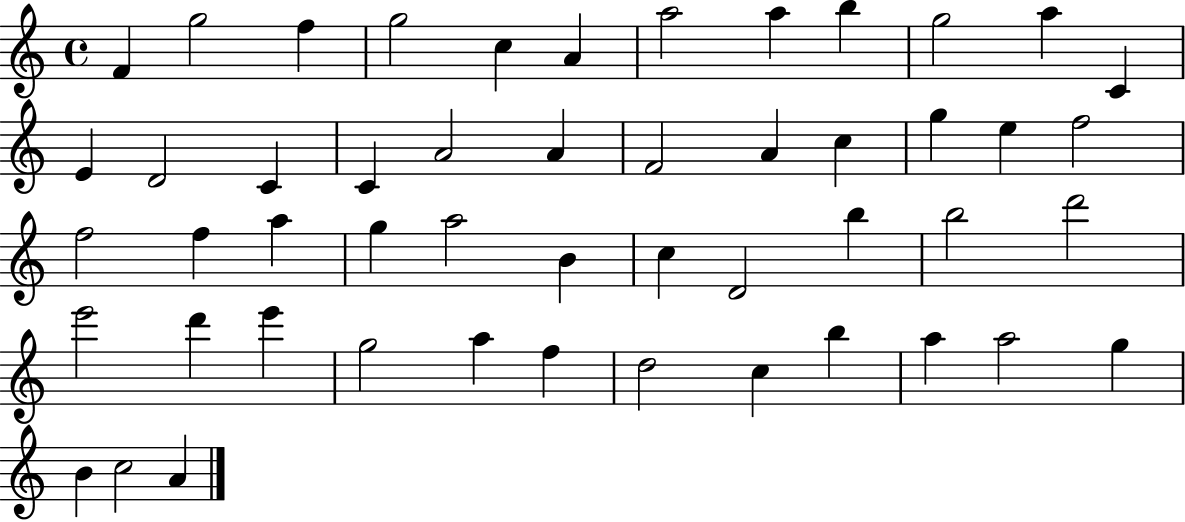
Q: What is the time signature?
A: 4/4